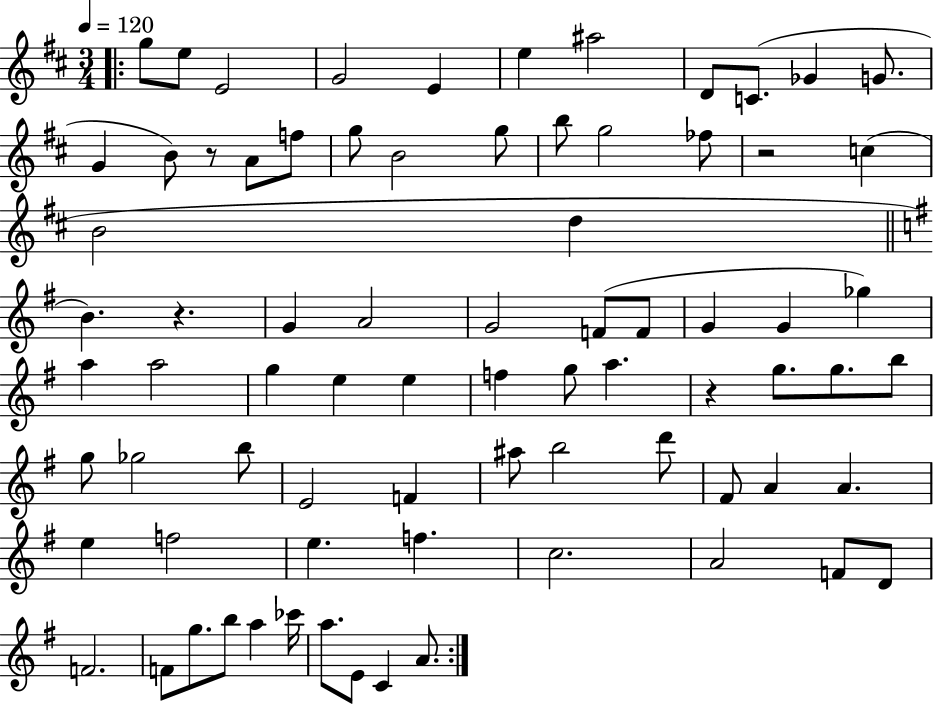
{
  \clef treble
  \numericTimeSignature
  \time 3/4
  \key d \major
  \tempo 4 = 120
  \repeat volta 2 { \bar ".|:" g''8 e''8 e'2 | g'2 e'4 | e''4 ais''2 | d'8 c'8.( ges'4 g'8. | \break g'4 b'8) r8 a'8 f''8 | g''8 b'2 g''8 | b''8 g''2 fes''8 | r2 c''4( | \break b'2 d''4 | \bar "||" \break \key g \major b'4.) r4. | g'4 a'2 | g'2 f'8( f'8 | g'4 g'4 ges''4) | \break a''4 a''2 | g''4 e''4 e''4 | f''4 g''8 a''4. | r4 g''8. g''8. b''8 | \break g''8 ges''2 b''8 | e'2 f'4 | ais''8 b''2 d'''8 | fis'8 a'4 a'4. | \break e''4 f''2 | e''4. f''4. | c''2. | a'2 f'8 d'8 | \break f'2. | f'8 g''8. b''8 a''4 ces'''16 | a''8. e'8 c'4 a'8. | }
}